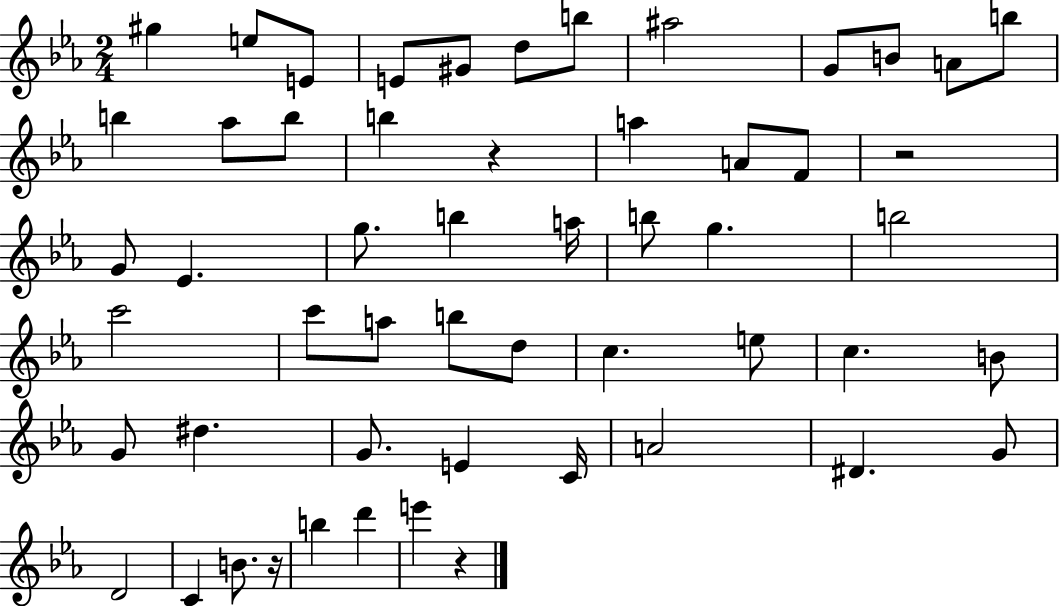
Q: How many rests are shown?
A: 4